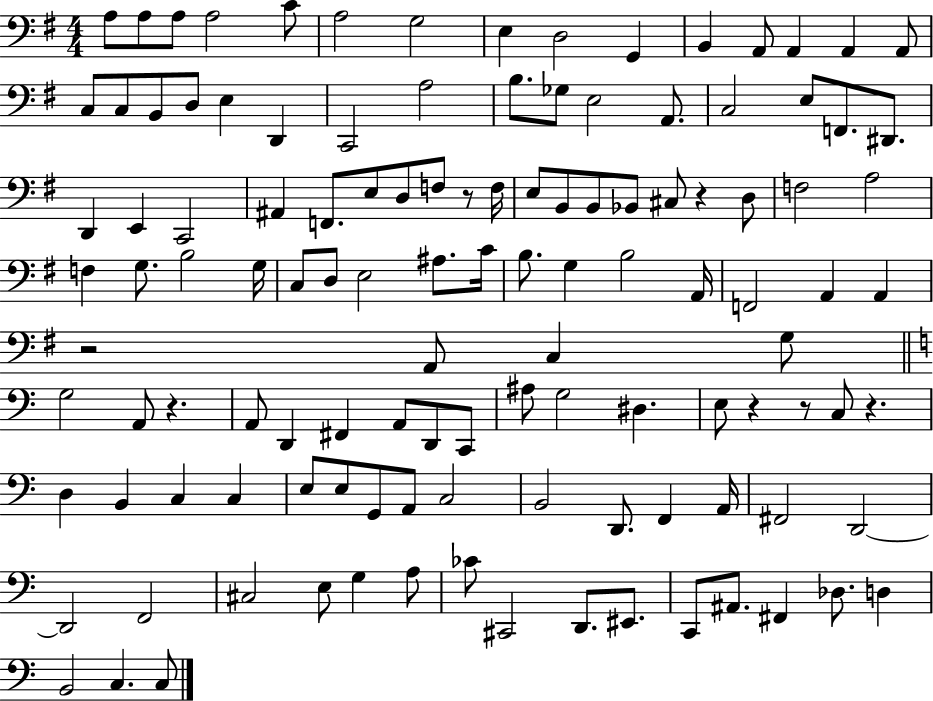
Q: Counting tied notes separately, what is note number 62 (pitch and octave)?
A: F2